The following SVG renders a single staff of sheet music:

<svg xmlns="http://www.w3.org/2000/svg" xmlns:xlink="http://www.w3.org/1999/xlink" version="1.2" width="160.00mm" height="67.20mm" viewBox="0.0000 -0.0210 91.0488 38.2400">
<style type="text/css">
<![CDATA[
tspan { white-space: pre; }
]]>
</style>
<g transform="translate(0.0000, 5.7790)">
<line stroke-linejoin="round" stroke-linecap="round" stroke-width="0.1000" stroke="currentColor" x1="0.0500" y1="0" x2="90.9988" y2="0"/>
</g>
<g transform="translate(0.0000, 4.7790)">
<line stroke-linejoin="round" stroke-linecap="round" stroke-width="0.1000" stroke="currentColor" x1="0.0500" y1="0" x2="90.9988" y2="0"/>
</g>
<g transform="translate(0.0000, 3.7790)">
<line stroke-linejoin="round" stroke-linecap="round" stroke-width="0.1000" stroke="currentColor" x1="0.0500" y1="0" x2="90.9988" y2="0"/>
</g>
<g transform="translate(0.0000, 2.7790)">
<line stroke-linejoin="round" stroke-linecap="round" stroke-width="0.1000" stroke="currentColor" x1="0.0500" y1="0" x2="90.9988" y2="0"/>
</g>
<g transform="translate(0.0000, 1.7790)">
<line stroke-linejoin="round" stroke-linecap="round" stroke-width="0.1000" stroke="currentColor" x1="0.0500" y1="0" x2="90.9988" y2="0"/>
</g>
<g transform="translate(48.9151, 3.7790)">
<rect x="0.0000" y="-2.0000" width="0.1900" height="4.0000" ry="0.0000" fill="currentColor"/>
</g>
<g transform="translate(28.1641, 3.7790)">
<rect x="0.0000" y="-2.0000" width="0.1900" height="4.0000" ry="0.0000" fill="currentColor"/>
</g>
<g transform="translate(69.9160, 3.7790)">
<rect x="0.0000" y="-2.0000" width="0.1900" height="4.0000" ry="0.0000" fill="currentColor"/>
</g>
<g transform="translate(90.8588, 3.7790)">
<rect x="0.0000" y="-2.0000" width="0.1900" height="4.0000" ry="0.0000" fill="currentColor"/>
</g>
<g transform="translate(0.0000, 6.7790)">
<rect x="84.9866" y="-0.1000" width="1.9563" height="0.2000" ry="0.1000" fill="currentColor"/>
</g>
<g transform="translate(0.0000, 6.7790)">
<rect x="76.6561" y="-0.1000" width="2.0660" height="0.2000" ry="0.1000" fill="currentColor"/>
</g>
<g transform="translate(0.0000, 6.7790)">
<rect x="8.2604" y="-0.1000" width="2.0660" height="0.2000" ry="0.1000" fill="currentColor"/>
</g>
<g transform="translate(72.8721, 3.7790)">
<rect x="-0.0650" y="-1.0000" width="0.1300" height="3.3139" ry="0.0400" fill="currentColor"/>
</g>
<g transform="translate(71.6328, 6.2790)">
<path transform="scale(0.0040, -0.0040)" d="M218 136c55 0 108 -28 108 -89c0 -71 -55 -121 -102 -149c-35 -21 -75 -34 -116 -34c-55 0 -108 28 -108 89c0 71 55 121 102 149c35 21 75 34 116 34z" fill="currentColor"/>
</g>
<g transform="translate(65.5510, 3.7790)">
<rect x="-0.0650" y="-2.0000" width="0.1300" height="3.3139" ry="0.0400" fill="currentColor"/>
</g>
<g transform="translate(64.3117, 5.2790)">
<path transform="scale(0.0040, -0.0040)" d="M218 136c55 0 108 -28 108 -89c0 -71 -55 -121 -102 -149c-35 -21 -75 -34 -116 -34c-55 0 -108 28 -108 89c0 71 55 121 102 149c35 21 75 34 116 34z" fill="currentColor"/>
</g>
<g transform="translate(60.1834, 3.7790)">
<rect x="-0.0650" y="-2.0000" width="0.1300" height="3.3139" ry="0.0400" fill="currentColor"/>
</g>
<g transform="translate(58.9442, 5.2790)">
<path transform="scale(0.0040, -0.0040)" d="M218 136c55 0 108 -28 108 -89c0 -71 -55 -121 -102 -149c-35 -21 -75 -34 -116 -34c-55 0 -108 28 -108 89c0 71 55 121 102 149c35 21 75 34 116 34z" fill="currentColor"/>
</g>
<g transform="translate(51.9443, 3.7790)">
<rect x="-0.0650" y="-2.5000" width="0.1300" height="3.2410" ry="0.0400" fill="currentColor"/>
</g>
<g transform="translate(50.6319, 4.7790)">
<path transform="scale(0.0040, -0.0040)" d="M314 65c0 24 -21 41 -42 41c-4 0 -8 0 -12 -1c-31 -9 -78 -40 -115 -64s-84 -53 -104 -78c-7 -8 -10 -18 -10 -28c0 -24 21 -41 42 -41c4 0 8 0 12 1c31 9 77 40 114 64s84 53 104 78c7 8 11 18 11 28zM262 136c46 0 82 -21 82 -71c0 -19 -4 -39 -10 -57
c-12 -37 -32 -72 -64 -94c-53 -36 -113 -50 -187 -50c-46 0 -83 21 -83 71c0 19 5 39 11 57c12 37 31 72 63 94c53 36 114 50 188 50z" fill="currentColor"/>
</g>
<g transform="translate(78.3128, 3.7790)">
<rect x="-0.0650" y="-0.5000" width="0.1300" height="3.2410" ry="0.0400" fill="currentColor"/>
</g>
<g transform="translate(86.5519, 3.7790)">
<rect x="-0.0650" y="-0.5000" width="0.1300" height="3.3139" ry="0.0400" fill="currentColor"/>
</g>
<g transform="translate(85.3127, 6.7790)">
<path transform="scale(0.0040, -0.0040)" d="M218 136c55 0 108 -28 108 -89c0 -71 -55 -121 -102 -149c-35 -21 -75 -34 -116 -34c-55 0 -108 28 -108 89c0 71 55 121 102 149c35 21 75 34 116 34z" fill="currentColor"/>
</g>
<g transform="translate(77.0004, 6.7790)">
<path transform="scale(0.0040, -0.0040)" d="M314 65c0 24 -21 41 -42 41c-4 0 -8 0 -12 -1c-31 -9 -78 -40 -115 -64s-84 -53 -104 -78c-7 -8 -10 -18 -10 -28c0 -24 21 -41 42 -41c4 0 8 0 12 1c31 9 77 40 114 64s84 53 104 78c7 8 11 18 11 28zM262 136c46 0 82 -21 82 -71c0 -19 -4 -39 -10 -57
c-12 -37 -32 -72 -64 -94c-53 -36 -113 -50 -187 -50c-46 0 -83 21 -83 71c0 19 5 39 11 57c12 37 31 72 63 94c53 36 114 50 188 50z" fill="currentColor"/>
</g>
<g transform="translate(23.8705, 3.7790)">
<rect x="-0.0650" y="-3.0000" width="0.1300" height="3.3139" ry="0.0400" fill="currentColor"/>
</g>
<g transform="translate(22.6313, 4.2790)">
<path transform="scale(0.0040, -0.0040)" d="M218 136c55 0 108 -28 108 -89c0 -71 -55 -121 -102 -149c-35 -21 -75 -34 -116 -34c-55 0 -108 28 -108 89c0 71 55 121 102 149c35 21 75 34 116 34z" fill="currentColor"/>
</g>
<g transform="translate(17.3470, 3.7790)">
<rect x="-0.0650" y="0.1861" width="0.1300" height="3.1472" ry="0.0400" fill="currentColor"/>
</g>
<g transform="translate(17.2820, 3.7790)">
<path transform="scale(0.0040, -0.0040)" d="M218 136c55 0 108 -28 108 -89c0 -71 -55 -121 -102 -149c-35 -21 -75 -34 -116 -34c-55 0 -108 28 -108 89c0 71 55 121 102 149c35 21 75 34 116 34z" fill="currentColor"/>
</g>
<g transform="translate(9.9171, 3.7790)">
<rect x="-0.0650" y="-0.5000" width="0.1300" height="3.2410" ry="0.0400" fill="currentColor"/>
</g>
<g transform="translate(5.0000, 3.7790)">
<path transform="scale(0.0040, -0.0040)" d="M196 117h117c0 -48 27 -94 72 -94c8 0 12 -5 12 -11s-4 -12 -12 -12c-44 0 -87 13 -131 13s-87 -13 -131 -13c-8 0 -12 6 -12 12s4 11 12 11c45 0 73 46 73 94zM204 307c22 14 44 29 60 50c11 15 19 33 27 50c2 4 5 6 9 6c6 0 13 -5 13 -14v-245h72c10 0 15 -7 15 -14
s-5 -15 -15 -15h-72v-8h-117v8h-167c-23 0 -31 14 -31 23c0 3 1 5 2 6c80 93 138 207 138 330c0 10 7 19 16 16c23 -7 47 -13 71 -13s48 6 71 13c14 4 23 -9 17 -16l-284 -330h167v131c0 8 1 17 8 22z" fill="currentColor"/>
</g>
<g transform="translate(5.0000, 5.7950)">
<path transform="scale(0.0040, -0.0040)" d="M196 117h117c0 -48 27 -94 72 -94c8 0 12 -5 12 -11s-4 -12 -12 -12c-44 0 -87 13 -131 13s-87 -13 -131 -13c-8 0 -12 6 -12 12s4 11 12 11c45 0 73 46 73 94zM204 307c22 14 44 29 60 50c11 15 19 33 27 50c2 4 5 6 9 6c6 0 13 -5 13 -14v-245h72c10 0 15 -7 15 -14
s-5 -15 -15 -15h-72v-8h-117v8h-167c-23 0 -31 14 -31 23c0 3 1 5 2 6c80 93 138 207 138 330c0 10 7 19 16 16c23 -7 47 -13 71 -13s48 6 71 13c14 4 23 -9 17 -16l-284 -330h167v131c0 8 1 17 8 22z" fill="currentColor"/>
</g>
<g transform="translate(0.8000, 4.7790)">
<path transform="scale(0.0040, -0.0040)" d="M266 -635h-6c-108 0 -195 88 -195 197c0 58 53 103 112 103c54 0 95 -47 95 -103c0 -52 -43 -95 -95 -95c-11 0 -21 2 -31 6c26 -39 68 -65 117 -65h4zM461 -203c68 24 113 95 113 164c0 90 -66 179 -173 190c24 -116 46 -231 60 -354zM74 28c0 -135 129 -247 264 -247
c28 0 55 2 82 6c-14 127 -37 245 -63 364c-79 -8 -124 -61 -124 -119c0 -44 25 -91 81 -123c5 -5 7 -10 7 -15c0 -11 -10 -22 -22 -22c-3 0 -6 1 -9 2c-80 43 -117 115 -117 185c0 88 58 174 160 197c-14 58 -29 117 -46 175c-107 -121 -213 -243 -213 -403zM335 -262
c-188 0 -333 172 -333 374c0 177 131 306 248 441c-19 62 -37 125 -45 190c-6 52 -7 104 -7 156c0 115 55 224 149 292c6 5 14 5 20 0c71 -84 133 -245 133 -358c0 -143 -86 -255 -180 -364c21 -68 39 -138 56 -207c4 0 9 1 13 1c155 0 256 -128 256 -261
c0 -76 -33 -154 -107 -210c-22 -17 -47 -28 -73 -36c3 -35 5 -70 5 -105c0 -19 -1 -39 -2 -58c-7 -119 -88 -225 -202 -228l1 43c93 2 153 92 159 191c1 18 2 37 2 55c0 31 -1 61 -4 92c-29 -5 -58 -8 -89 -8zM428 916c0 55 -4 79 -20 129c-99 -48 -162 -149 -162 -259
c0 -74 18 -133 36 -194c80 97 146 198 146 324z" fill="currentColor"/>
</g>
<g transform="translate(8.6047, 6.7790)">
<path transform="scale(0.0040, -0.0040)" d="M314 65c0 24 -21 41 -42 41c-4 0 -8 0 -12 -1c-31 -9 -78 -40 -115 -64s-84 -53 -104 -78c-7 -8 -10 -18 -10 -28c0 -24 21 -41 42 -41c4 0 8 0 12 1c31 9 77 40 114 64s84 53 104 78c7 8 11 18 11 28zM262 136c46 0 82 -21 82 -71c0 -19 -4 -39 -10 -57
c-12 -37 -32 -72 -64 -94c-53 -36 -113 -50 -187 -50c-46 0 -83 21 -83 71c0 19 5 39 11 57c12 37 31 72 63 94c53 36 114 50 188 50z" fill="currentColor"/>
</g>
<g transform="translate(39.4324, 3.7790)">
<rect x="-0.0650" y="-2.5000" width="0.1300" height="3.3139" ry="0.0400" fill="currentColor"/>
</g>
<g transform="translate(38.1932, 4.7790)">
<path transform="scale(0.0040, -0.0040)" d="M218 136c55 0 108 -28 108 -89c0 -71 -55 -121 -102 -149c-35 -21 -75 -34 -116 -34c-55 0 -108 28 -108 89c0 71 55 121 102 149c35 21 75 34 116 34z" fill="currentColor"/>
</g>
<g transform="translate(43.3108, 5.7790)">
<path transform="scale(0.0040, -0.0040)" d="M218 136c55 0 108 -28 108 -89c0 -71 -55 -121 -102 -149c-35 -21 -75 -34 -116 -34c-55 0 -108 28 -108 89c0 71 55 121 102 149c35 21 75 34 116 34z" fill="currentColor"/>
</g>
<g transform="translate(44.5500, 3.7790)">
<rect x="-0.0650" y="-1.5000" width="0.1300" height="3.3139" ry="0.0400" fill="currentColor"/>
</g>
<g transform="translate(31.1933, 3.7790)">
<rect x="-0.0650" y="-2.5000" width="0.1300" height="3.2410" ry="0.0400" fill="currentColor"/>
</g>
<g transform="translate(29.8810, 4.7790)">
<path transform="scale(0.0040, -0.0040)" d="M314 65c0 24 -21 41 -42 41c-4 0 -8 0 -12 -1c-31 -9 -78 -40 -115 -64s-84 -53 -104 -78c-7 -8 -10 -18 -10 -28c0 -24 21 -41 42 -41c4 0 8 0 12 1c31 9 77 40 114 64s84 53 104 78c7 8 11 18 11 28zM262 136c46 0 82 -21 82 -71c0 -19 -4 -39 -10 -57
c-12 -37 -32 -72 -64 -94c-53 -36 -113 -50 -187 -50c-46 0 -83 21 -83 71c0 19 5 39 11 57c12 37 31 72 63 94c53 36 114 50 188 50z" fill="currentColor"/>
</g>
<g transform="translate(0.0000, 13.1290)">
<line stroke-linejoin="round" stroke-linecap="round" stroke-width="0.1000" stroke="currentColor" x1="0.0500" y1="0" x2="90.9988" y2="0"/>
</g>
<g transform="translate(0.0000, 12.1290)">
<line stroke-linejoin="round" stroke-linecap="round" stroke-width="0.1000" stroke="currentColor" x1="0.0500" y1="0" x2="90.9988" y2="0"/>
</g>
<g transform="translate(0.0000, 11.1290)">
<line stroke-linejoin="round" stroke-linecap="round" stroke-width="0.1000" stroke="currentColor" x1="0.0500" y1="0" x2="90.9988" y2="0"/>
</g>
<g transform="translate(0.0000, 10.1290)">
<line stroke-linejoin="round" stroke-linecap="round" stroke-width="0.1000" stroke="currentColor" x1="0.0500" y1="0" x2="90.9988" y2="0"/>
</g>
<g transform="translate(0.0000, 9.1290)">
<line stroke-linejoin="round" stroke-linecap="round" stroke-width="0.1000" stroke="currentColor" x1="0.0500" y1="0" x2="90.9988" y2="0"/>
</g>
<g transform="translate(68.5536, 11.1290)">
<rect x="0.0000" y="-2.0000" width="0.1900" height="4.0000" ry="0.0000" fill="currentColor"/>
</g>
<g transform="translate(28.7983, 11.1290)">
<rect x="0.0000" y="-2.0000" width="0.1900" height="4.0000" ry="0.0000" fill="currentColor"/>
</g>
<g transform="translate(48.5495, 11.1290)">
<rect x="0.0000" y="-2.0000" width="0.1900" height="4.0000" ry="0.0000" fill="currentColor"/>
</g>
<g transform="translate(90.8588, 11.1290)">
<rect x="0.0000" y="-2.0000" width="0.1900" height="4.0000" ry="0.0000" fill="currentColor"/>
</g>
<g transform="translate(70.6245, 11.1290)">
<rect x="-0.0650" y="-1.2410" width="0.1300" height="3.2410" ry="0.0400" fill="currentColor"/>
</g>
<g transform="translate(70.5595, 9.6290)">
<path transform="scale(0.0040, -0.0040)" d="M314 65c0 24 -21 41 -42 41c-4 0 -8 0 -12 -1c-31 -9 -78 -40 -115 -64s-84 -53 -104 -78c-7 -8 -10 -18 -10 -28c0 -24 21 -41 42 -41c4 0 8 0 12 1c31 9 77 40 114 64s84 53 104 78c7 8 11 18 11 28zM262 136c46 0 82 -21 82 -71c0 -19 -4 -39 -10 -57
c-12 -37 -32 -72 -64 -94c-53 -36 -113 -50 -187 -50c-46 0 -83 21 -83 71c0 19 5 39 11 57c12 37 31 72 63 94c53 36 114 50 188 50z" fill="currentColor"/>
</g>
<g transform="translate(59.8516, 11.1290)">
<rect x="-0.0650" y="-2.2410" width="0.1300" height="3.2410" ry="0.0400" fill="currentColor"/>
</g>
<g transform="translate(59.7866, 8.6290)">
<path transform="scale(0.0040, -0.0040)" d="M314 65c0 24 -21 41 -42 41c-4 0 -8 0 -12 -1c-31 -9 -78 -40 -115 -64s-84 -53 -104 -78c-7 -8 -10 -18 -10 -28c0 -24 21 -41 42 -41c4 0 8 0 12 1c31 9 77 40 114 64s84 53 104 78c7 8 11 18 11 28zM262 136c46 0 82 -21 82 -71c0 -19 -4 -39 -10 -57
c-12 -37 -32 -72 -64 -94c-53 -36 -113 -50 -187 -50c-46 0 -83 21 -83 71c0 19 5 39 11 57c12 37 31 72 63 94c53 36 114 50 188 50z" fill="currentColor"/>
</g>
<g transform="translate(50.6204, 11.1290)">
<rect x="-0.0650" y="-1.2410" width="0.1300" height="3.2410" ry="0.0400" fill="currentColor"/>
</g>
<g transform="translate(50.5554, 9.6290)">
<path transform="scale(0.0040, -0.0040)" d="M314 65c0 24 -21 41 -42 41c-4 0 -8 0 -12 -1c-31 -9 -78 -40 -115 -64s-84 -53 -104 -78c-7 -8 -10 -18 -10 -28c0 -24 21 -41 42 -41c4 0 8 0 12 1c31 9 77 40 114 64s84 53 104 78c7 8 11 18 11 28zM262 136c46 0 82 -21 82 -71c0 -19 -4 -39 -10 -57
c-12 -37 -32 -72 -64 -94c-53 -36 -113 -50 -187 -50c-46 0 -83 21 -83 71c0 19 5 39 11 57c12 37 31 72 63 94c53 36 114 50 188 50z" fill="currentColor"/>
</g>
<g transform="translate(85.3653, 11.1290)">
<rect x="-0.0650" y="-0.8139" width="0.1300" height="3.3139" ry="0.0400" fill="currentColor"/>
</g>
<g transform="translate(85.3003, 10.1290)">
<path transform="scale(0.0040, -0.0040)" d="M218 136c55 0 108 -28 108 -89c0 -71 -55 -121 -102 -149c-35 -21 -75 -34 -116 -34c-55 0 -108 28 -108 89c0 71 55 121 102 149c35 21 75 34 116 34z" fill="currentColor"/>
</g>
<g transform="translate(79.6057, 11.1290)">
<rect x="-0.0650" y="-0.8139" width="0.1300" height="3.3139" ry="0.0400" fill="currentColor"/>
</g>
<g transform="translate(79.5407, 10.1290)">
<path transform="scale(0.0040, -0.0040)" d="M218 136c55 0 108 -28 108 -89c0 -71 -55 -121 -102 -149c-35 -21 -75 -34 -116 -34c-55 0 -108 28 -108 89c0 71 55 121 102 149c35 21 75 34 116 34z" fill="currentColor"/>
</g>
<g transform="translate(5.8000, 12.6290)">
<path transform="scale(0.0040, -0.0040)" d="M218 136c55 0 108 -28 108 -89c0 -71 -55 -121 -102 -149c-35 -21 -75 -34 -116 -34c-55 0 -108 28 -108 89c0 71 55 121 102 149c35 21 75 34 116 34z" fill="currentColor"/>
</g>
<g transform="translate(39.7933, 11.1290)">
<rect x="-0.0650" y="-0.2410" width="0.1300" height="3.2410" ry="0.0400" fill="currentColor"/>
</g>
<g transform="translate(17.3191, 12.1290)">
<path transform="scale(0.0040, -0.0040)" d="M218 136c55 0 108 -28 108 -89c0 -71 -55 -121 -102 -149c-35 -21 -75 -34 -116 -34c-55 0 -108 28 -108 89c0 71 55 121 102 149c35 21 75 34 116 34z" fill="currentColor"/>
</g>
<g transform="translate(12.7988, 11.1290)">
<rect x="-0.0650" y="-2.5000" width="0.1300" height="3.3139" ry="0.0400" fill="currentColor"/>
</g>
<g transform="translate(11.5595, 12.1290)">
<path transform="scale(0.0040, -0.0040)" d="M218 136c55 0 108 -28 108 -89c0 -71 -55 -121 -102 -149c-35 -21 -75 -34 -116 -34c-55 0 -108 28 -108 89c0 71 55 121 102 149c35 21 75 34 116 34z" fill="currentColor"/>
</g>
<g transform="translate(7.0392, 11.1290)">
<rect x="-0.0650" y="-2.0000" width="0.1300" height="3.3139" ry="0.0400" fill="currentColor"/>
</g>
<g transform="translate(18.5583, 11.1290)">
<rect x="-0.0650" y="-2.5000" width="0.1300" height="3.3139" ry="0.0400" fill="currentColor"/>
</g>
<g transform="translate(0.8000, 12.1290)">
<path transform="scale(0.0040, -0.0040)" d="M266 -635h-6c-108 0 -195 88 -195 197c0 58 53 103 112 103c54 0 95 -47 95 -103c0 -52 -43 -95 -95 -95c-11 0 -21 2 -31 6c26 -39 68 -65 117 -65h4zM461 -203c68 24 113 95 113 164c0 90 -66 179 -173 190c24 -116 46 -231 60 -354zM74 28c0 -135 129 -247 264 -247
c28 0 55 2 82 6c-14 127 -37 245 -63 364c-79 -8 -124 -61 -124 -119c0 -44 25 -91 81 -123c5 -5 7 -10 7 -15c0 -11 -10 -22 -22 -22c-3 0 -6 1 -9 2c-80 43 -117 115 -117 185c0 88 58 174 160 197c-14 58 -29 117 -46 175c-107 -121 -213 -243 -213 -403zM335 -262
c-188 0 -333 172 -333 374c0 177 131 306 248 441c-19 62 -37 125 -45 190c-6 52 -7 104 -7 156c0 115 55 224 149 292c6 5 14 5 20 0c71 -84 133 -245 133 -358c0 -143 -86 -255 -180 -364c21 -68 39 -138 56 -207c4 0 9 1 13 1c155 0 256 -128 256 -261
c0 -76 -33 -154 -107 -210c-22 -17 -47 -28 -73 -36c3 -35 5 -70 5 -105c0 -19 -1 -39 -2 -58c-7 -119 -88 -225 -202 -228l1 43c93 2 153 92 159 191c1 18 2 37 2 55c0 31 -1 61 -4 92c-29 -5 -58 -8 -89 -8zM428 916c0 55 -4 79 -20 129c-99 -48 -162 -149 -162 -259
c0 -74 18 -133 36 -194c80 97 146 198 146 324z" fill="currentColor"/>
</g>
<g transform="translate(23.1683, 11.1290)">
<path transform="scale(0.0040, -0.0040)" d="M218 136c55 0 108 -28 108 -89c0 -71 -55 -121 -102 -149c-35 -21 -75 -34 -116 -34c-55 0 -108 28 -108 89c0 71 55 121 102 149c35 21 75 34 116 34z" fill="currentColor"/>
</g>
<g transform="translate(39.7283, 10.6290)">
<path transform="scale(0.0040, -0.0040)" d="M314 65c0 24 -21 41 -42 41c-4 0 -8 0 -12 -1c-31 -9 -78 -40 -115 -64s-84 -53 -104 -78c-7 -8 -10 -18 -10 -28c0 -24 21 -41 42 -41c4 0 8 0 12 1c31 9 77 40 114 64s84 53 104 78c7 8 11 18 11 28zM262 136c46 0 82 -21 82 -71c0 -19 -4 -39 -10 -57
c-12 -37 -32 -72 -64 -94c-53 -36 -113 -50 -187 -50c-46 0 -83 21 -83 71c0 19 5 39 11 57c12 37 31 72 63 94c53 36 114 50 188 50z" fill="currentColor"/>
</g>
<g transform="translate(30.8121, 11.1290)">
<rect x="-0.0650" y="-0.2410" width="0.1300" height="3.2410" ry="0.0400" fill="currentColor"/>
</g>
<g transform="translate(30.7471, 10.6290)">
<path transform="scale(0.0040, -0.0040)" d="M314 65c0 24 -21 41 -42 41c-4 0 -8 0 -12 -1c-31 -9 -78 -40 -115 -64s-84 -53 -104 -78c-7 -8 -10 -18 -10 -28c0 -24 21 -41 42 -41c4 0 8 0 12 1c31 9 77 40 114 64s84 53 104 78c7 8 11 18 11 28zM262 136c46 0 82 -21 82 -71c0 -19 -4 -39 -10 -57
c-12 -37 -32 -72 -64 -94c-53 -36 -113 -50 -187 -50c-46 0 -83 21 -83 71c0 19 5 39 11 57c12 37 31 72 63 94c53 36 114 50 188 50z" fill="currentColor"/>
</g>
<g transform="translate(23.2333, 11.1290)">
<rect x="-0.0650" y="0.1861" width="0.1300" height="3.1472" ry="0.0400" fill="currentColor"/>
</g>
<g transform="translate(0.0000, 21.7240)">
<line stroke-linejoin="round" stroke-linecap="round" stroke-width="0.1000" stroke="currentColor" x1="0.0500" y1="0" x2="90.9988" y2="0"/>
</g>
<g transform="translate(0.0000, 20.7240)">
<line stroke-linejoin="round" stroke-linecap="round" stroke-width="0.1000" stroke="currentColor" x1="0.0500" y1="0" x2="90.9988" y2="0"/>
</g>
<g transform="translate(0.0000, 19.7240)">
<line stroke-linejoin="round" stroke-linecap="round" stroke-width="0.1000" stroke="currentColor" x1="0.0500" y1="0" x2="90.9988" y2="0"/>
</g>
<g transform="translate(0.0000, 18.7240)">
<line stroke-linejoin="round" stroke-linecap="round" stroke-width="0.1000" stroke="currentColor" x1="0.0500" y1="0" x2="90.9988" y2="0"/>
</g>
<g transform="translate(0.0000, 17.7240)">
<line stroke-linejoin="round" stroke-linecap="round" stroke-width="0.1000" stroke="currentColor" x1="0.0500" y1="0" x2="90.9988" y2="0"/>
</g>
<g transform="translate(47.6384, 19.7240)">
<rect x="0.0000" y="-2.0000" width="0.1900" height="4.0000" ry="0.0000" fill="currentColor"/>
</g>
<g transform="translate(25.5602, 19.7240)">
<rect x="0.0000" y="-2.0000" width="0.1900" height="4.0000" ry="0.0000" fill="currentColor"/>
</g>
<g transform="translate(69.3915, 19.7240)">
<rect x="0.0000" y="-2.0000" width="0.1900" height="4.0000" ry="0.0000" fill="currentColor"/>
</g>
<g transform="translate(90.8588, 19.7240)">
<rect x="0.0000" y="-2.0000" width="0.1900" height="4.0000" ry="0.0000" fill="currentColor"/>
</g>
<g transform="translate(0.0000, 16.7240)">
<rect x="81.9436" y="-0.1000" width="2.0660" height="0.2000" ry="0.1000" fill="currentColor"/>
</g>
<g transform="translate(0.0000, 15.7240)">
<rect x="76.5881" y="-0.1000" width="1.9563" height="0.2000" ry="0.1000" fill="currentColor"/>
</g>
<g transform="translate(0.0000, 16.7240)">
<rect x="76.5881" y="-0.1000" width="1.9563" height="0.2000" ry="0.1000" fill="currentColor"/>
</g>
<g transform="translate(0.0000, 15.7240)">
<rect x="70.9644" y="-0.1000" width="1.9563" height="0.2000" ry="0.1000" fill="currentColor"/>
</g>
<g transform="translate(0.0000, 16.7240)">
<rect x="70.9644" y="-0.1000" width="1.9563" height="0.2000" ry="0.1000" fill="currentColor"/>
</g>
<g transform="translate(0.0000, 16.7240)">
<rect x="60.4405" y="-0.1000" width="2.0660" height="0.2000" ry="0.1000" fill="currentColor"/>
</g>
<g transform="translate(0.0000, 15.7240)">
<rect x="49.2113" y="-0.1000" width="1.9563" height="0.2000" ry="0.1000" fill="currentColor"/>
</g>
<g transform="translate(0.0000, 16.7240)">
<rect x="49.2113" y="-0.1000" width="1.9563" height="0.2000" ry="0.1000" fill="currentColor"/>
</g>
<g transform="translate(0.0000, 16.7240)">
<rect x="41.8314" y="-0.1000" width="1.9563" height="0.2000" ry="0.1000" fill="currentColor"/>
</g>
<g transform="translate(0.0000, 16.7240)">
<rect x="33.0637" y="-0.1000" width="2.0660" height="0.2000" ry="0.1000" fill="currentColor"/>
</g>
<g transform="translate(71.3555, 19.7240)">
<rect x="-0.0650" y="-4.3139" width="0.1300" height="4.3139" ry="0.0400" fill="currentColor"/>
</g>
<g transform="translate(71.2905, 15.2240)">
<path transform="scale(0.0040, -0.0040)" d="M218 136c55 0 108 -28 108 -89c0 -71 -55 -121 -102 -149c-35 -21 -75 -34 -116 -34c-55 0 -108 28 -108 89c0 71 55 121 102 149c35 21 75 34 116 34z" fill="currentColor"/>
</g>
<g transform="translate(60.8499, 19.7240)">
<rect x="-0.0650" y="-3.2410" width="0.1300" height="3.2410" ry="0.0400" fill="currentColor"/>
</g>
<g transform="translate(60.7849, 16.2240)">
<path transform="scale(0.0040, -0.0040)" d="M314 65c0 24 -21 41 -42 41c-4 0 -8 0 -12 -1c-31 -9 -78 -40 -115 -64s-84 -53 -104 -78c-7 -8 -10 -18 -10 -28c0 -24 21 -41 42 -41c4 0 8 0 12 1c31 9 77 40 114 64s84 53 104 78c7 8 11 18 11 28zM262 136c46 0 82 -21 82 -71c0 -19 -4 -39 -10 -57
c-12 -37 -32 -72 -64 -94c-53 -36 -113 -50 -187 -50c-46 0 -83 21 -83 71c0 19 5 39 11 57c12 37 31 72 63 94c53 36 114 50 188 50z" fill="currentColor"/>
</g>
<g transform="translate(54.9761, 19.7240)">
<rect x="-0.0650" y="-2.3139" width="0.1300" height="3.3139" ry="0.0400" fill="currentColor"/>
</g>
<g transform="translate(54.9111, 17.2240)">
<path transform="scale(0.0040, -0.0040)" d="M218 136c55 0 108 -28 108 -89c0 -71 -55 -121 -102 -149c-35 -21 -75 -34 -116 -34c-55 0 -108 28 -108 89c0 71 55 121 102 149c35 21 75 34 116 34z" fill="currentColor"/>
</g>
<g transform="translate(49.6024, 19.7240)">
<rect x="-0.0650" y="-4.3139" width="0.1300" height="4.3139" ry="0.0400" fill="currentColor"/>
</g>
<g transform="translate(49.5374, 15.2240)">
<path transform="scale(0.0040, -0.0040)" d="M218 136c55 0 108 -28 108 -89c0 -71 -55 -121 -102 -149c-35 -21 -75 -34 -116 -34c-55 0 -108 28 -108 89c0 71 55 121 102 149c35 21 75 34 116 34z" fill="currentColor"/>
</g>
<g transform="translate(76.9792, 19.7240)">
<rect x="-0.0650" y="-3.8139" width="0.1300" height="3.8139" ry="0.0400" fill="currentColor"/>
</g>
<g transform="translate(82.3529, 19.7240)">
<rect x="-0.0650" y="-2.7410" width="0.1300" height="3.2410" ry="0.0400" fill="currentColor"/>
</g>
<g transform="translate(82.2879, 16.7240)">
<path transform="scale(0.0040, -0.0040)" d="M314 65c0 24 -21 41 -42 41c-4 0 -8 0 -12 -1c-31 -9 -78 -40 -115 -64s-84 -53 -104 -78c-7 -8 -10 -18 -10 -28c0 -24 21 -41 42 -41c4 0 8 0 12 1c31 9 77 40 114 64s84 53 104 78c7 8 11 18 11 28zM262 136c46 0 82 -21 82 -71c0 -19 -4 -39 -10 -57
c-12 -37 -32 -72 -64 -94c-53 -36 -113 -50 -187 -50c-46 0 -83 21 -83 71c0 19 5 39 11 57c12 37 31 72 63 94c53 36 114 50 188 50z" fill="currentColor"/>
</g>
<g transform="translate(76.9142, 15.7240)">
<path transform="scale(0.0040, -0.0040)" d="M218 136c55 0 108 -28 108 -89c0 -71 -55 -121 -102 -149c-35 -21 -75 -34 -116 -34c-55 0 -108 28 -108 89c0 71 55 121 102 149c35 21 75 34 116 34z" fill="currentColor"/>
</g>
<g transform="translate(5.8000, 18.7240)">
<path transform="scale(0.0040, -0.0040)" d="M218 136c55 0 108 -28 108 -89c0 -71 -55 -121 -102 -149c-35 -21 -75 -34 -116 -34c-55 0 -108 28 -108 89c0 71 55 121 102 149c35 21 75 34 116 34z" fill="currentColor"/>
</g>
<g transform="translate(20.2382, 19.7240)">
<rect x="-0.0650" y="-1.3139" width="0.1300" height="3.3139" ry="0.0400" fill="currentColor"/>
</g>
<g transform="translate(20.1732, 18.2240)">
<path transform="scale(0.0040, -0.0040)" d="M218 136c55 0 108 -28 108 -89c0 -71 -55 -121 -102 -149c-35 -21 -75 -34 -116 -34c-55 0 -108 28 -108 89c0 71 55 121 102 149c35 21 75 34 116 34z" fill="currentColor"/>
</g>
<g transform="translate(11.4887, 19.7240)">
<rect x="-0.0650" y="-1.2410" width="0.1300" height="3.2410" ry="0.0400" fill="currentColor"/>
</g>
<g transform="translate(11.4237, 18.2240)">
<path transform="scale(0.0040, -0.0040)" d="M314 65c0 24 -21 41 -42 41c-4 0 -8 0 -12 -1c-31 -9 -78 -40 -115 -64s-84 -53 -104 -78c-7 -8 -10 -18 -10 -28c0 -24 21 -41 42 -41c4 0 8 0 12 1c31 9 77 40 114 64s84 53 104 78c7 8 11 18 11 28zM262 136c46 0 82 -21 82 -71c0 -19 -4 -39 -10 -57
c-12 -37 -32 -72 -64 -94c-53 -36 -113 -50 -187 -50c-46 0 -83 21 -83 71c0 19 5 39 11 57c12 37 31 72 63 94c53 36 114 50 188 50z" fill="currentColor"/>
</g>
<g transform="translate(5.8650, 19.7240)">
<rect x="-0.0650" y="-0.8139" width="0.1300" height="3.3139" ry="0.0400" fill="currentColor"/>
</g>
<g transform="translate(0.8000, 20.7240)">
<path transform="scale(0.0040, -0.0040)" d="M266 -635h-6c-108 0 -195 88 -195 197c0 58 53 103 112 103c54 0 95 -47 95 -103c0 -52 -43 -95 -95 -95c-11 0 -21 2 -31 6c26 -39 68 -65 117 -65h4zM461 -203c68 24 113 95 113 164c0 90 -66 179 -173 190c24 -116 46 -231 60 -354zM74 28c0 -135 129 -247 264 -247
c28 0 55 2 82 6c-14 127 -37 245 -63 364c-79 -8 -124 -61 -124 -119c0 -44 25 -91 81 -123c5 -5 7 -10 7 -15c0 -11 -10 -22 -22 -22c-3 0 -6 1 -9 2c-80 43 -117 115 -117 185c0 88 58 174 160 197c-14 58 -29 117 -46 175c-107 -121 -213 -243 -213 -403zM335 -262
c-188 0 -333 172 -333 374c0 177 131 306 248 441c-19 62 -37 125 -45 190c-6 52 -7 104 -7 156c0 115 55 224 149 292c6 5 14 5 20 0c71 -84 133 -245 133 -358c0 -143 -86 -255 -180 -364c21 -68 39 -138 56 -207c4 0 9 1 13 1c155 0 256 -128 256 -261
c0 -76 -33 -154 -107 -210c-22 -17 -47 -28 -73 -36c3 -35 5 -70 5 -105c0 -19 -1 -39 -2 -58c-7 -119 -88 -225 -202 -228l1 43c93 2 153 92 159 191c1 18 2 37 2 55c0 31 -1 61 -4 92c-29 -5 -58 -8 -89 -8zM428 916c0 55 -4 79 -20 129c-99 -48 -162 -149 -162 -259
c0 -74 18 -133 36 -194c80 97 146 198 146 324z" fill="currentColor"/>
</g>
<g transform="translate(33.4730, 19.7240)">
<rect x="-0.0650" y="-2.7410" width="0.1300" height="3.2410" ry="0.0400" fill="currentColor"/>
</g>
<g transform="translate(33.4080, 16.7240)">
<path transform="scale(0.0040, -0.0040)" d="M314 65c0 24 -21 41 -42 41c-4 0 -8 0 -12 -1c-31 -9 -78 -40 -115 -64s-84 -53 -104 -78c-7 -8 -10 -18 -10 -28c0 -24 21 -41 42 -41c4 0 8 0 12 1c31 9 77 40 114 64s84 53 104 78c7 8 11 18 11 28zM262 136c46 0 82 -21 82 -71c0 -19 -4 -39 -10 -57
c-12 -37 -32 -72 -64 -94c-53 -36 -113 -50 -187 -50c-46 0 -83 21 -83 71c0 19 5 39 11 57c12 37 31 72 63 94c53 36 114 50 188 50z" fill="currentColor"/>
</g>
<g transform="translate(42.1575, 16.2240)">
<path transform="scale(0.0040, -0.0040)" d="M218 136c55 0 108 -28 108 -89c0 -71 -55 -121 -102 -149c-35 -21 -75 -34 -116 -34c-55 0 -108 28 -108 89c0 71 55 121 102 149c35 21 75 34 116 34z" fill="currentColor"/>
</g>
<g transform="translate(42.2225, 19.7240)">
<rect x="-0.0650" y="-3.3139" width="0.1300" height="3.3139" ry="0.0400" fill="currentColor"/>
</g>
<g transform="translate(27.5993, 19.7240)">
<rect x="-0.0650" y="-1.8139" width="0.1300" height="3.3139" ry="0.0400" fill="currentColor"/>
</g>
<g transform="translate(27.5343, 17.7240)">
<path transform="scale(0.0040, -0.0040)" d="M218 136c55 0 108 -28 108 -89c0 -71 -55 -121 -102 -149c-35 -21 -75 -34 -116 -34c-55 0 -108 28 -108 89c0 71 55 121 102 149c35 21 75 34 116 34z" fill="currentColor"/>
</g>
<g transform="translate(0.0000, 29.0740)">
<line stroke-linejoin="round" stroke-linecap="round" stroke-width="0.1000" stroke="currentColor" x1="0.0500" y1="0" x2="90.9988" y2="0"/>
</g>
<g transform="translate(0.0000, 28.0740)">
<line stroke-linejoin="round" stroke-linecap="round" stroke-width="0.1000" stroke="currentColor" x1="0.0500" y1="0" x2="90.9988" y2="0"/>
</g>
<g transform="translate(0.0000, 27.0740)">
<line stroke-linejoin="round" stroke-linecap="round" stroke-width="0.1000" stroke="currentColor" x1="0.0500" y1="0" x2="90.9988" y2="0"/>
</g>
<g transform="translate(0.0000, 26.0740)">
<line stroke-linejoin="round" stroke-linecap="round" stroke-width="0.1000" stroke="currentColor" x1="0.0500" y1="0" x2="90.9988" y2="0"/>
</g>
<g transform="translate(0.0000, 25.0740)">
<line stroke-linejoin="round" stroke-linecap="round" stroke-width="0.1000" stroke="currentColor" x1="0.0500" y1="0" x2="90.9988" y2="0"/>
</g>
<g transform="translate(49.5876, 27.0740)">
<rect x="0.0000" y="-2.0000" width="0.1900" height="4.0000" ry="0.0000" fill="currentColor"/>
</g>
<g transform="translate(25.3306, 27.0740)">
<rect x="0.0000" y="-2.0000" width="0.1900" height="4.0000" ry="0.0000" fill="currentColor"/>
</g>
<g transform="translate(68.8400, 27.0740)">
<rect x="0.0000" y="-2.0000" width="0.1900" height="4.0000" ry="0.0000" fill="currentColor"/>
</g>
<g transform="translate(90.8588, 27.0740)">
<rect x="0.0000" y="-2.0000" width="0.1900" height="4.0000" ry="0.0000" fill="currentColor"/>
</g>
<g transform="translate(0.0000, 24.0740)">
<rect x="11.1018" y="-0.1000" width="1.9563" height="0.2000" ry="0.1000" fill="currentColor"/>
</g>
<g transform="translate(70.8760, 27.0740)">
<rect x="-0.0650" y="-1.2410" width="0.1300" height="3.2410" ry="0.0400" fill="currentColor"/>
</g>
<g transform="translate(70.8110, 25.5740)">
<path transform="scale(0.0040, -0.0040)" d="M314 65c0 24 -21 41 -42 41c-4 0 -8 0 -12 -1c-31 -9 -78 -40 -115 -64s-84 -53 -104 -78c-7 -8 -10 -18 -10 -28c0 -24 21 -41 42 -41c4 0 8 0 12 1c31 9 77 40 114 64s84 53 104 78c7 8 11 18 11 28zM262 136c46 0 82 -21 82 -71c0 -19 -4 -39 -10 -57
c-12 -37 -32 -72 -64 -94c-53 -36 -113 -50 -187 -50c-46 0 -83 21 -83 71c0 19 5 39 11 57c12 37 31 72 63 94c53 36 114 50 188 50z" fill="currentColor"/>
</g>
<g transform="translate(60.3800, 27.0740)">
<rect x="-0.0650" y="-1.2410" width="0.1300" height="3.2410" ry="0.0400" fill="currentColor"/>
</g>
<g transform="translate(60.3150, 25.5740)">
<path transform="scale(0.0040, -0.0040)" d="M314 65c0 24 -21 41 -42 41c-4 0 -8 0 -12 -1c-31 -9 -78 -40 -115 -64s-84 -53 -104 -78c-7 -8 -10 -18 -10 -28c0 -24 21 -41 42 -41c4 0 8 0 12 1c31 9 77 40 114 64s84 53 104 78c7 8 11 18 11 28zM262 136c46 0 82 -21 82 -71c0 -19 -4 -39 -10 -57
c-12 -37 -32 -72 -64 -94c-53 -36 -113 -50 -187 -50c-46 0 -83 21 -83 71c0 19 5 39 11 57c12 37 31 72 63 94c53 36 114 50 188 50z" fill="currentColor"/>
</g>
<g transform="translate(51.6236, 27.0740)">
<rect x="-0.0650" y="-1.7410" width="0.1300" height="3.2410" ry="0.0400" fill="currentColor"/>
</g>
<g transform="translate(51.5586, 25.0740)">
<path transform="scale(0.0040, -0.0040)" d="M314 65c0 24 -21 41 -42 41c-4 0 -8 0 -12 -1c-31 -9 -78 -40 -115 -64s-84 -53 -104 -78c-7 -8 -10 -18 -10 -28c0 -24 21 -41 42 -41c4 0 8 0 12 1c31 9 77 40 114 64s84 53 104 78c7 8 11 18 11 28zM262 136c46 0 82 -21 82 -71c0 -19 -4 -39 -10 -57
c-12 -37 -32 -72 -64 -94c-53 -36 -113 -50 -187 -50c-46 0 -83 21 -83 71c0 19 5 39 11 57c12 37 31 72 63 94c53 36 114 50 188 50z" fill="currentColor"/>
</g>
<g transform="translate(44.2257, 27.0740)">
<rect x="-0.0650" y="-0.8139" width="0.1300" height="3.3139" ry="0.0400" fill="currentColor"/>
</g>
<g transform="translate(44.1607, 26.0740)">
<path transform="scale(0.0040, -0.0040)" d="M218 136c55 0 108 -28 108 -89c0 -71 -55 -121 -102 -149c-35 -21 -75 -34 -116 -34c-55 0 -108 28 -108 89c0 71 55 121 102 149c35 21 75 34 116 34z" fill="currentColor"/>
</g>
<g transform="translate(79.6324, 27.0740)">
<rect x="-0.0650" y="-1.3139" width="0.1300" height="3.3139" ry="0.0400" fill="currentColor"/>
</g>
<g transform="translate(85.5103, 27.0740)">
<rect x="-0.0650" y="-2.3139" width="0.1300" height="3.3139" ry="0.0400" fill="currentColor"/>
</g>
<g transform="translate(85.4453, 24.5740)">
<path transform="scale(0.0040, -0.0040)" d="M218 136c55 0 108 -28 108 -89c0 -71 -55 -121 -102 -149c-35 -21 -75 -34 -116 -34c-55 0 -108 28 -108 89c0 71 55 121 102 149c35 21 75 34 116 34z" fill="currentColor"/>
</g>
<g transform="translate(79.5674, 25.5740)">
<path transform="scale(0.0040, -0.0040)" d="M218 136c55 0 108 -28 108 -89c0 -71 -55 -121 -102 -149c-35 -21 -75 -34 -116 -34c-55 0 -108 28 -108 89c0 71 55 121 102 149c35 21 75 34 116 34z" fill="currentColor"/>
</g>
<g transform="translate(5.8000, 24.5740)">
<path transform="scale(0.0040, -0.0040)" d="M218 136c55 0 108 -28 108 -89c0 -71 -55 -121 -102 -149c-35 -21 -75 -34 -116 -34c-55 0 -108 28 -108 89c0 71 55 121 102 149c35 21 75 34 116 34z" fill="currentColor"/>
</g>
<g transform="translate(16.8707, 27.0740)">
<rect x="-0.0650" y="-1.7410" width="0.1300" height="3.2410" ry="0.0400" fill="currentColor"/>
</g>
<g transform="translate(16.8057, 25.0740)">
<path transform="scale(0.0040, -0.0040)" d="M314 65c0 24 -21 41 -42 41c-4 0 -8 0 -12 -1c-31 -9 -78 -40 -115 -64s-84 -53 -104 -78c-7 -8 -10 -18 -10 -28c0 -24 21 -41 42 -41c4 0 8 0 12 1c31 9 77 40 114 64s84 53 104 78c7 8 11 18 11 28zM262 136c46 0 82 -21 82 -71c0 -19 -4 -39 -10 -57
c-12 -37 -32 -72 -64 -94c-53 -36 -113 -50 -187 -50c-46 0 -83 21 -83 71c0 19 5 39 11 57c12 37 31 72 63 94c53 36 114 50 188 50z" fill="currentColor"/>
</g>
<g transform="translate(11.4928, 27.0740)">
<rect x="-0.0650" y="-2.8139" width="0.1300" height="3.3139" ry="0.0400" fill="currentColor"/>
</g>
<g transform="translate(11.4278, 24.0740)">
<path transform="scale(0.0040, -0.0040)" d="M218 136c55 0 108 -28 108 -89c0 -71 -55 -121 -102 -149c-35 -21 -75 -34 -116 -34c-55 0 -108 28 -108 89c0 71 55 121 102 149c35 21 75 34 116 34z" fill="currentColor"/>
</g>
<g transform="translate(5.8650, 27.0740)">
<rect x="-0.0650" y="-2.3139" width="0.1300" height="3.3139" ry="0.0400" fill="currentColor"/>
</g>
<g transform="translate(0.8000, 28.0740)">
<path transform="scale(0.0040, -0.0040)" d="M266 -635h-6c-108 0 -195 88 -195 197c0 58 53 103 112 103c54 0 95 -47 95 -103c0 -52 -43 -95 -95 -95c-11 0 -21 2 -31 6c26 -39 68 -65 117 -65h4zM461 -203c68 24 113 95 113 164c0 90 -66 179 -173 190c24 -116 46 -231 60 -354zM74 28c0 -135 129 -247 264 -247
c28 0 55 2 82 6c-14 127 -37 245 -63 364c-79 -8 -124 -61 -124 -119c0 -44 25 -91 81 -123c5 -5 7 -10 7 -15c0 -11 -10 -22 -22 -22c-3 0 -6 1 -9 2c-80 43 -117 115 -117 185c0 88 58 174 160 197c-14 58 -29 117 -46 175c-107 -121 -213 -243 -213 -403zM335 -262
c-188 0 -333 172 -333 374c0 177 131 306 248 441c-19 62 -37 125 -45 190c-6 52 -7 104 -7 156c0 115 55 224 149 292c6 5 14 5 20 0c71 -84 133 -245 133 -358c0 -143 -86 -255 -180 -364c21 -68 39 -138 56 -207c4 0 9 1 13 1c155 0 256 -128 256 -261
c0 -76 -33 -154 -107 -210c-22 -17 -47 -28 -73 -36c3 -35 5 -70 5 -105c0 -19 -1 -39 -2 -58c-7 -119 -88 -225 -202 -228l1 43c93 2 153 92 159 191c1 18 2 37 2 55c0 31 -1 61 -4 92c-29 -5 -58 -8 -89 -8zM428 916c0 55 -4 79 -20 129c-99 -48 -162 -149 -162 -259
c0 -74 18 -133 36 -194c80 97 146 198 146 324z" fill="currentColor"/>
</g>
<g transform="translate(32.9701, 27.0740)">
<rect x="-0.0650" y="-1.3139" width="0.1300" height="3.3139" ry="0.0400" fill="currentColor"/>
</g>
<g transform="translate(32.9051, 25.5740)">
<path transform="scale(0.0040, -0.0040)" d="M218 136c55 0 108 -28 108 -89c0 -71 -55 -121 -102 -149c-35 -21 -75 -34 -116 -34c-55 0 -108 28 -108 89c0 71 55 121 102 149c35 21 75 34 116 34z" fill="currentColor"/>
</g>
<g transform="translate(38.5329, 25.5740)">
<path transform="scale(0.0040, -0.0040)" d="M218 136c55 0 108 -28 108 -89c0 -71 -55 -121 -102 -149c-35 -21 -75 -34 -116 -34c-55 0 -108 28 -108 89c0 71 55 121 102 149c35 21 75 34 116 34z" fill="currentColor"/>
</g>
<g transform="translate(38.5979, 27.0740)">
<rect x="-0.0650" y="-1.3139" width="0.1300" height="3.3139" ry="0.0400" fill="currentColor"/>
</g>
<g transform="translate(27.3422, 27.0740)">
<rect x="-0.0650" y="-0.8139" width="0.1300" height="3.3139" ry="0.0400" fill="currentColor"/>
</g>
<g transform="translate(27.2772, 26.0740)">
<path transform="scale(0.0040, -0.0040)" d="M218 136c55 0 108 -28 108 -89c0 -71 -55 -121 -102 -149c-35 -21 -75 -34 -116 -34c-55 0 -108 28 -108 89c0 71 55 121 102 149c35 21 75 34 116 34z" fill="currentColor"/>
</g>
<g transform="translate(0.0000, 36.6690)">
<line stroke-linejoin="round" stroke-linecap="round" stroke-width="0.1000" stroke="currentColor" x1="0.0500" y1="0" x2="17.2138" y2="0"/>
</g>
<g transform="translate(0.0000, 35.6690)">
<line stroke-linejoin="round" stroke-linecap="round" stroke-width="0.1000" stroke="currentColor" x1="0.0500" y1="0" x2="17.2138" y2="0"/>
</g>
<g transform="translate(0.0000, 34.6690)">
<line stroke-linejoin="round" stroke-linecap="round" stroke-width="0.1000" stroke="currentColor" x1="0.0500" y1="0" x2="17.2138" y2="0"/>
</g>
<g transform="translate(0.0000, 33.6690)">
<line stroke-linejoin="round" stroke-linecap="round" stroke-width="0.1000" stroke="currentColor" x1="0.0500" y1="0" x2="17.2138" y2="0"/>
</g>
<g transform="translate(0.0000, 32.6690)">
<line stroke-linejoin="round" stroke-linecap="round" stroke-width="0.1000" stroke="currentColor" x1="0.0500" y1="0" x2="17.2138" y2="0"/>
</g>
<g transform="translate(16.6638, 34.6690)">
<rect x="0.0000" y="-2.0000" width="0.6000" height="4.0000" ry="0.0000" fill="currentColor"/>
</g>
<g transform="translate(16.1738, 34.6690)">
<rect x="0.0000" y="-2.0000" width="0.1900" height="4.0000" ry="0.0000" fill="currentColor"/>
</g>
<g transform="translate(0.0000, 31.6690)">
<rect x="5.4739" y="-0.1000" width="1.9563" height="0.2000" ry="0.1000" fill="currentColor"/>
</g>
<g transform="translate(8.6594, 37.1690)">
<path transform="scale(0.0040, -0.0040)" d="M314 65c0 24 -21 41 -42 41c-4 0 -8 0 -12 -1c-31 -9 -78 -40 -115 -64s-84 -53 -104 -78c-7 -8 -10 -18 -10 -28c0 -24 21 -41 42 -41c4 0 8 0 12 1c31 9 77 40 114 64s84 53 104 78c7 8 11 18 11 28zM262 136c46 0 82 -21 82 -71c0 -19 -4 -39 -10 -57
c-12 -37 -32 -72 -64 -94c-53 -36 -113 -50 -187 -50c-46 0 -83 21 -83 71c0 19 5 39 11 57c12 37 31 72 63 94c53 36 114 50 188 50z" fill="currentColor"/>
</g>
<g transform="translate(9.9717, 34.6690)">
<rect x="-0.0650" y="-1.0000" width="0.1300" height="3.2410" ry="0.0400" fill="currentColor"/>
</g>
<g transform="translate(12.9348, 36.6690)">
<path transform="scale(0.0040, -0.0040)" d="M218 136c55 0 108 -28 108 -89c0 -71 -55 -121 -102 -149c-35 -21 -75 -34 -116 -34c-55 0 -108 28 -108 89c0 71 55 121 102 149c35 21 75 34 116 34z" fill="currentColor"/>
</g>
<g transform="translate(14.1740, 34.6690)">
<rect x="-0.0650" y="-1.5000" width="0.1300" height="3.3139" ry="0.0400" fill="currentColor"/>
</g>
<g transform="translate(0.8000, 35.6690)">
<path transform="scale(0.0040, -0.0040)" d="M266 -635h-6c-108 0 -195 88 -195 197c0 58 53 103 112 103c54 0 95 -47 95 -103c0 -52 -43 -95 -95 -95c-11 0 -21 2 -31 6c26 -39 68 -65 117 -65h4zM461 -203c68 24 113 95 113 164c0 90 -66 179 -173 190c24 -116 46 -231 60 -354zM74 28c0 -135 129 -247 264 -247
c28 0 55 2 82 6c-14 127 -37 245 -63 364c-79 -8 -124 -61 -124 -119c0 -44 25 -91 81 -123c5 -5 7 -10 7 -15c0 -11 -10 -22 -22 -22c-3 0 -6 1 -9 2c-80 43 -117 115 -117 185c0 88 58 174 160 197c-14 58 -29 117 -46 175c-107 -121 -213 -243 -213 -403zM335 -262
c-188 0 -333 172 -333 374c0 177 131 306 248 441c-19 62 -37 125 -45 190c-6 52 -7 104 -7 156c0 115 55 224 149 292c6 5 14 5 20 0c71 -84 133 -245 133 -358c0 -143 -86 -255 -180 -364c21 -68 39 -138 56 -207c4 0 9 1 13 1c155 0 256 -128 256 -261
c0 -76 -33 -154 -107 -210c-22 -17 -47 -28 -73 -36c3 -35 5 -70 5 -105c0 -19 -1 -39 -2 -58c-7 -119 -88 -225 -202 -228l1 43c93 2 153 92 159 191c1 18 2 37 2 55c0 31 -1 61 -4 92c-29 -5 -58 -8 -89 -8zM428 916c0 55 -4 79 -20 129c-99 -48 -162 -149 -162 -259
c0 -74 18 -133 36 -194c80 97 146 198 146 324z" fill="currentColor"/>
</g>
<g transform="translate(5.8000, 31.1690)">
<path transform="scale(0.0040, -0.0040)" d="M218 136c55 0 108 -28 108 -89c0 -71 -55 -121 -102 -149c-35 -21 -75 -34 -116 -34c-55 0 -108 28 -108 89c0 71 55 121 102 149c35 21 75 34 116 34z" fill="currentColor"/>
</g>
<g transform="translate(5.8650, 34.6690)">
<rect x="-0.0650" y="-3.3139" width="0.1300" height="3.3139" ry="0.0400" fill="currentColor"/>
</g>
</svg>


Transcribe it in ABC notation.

X:1
T:
M:4/4
L:1/8
K:C
C4 B2 A2 | G4 G2 E2 | G4 F2 F2 | D2 C4 C2 |
F2 G2 G2 B2 | c4 c4 | e4 g4 | e4 d2 d2 |
d2 e4 e2 | f2 a4 b2 | d'2 g2 b4 | d'2 c'2 a4 |
g2 a2 f4 | d2 e2 e2 d2 | f4 e4 | e4 e2 g2 |
b2 D4 E2 |]